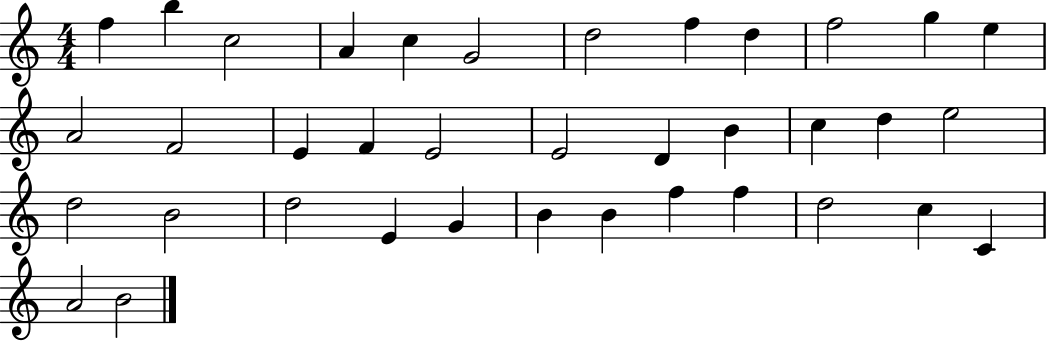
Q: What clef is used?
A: treble